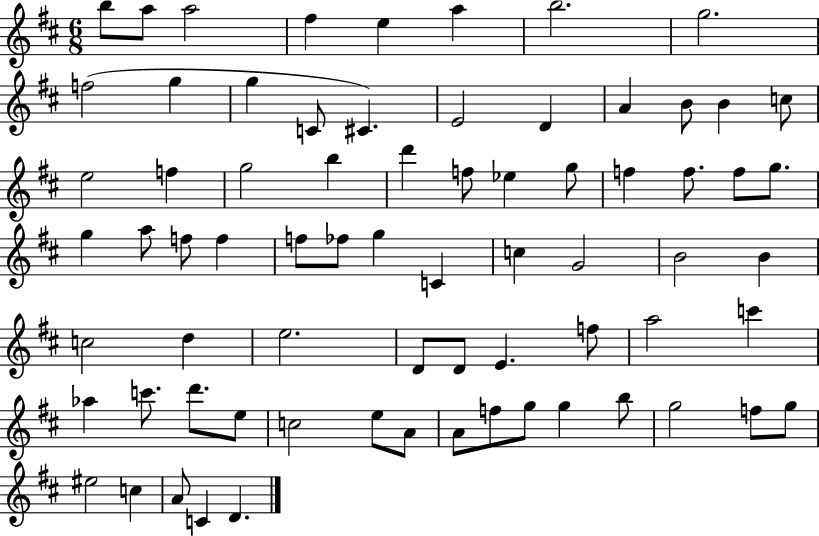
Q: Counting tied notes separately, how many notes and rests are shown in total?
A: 72